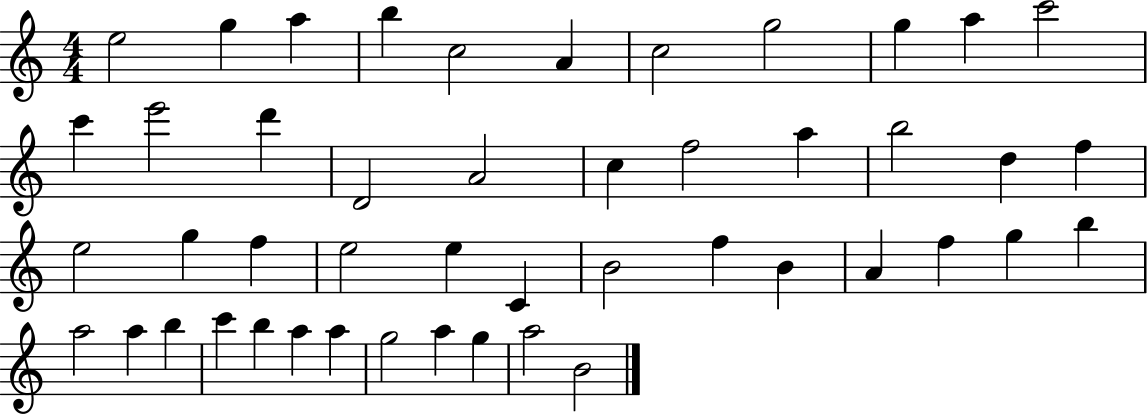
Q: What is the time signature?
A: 4/4